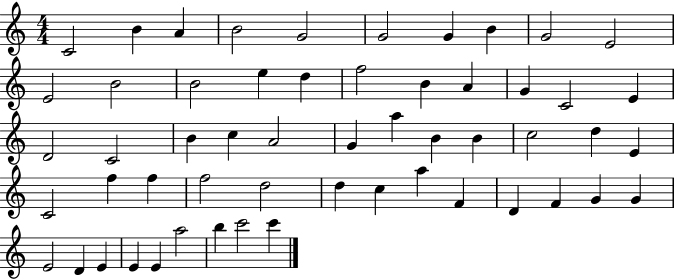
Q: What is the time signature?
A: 4/4